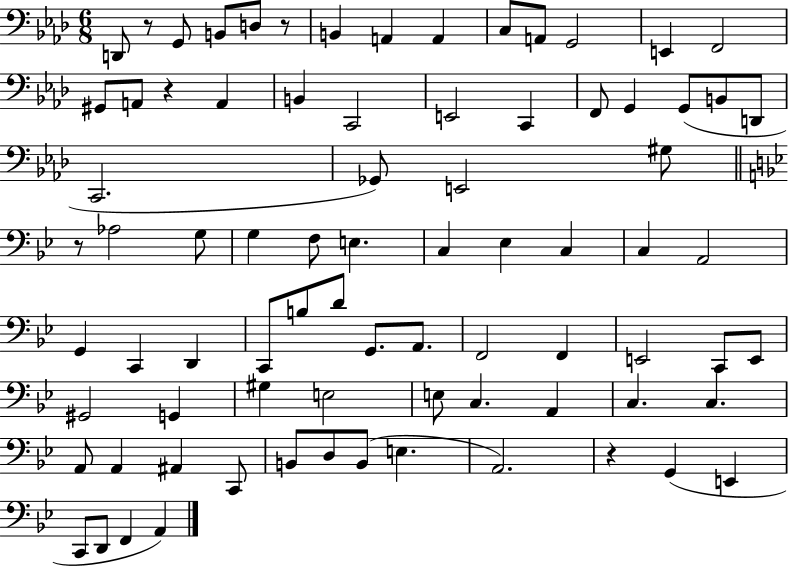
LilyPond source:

{
  \clef bass
  \numericTimeSignature
  \time 6/8
  \key aes \major
  d,8 r8 g,8 b,8 d8 r8 | b,4 a,4 a,4 | c8 a,8 g,2 | e,4 f,2 | \break gis,8 a,8 r4 a,4 | b,4 c,2 | e,2 c,4 | f,8 g,4 g,8( b,8 d,8 | \break c,2. | ges,8) e,2 gis8 | \bar "||" \break \key bes \major r8 aes2 g8 | g4 f8 e4. | c4 ees4 c4 | c4 a,2 | \break g,4 c,4 d,4 | c,8 b8 d'8 g,8. a,8. | f,2 f,4 | e,2 c,8 e,8 | \break gis,2 g,4 | gis4 e2 | e8 c4. a,4 | c4. c4. | \break a,8 a,4 ais,4 c,8 | b,8 d8 b,8( e4. | a,2.) | r4 g,4( e,4 | \break c,8 d,8 f,4 a,4) | \bar "|."
}